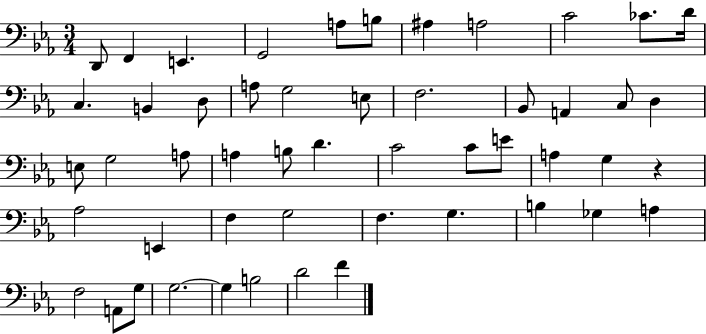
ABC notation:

X:1
T:
M:3/4
L:1/8
K:Eb clef=bass
D,, F,,2 =E,,3 | G,,4 =A, =B, | ^A,2 =A,4 | C4 _C3/2 D/2 |
C,3 =B,,2 D, | =A, G,4 =E, | F,6 | B,, =A,,2 C, D,2 |
=E, G,4 =A, | =A,2 =B, D3 | C4 C =E | =A,2 G,2 z2 |
A,4 =E,,2 | F,2 G,4 | F,3 G,3 | =B,2 _G,2 =A,2 |
F,4 =A,, G, | G,6- | G,2 =B,4 | D4 F2 |]